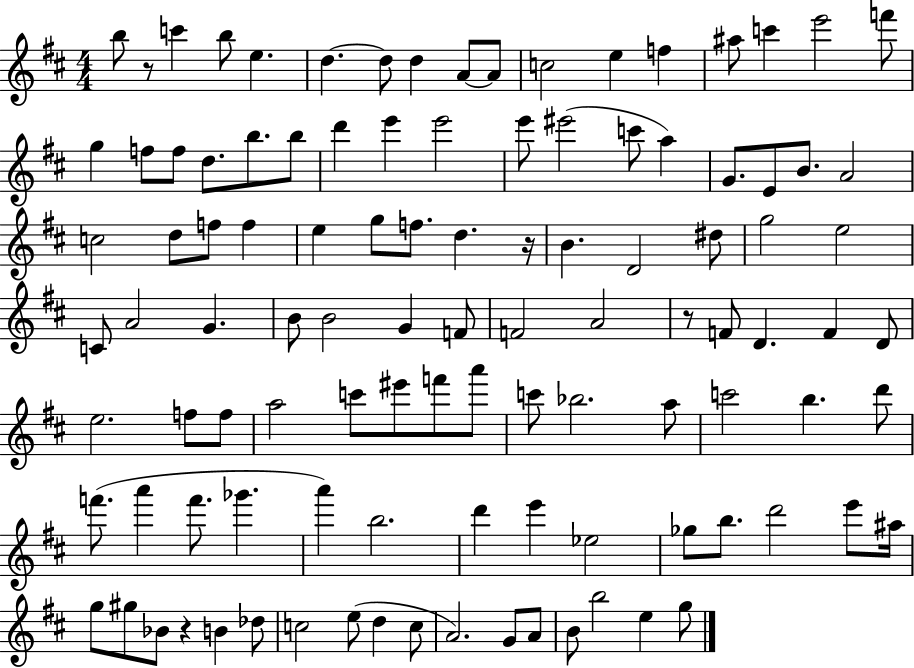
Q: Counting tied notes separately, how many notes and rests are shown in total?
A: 107